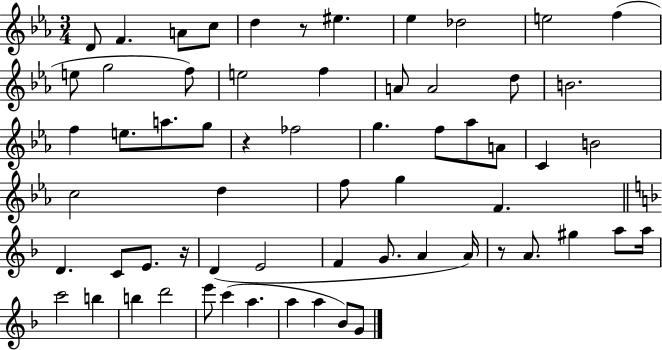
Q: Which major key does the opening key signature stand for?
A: Eb major